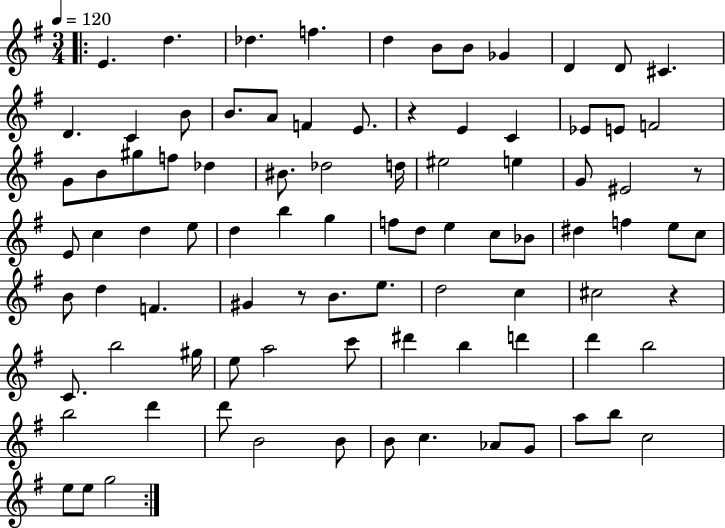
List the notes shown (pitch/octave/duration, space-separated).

E4/q. D5/q. Db5/q. F5/q. D5/q B4/e B4/e Gb4/q D4/q D4/e C#4/q. D4/q. C4/q B4/e B4/e. A4/e F4/q E4/e. R/q E4/q C4/q Eb4/e E4/e F4/h G4/e B4/e G#5/e F5/e Db5/q B#4/e. Db5/h D5/s E#5/h E5/q G4/e E#4/h R/e E4/e C5/q D5/q E5/e D5/q B5/q G5/q F5/e D5/e E5/q C5/e Bb4/e D#5/q F5/q E5/e C5/e B4/e D5/q F4/q. G#4/q R/e B4/e. E5/e. D5/h C5/q C#5/h R/q C4/e. B5/h G#5/s E5/e A5/h C6/e D#6/q B5/q D6/q D6/q B5/h B5/h D6/q D6/e B4/h B4/e B4/e C5/q. Ab4/e G4/e A5/e B5/e C5/h E5/e E5/e G5/h